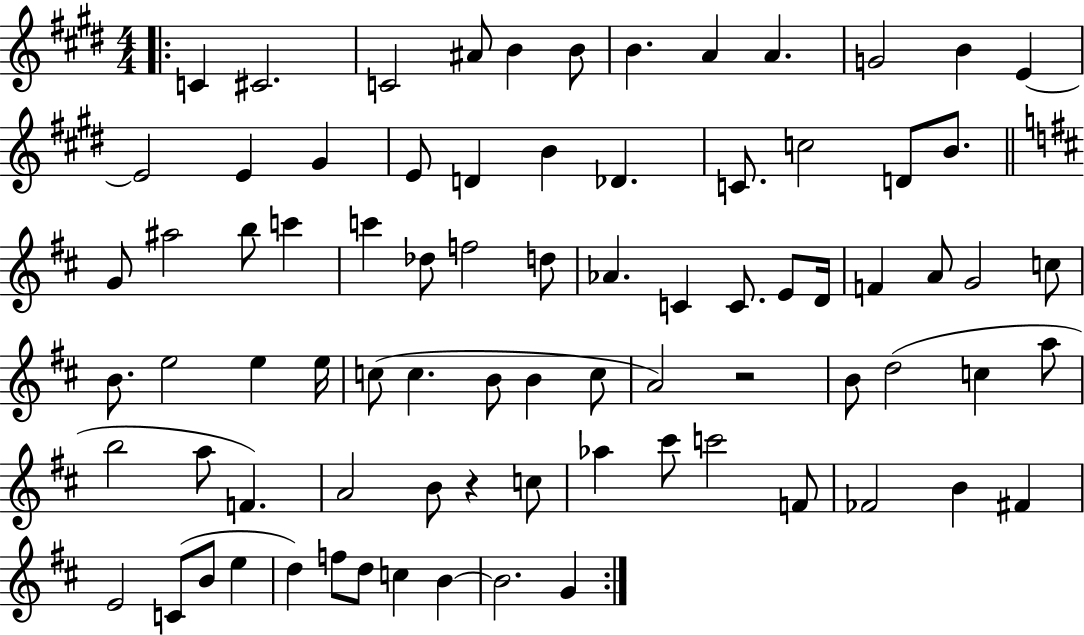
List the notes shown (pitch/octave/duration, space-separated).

C4/q C#4/h. C4/h A#4/e B4/q B4/e B4/q. A4/q A4/q. G4/h B4/q E4/q E4/h E4/q G#4/q E4/e D4/q B4/q Db4/q. C4/e. C5/h D4/e B4/e. G4/e A#5/h B5/e C6/q C6/q Db5/e F5/h D5/e Ab4/q. C4/q C4/e. E4/e D4/s F4/q A4/e G4/h C5/e B4/e. E5/h E5/q E5/s C5/e C5/q. B4/e B4/q C5/e A4/h R/h B4/e D5/h C5/q A5/e B5/h A5/e F4/q. A4/h B4/e R/q C5/e Ab5/q C#6/e C6/h F4/e Fb4/h B4/q F#4/q E4/h C4/e B4/e E5/q D5/q F5/e D5/e C5/q B4/q B4/h. G4/q